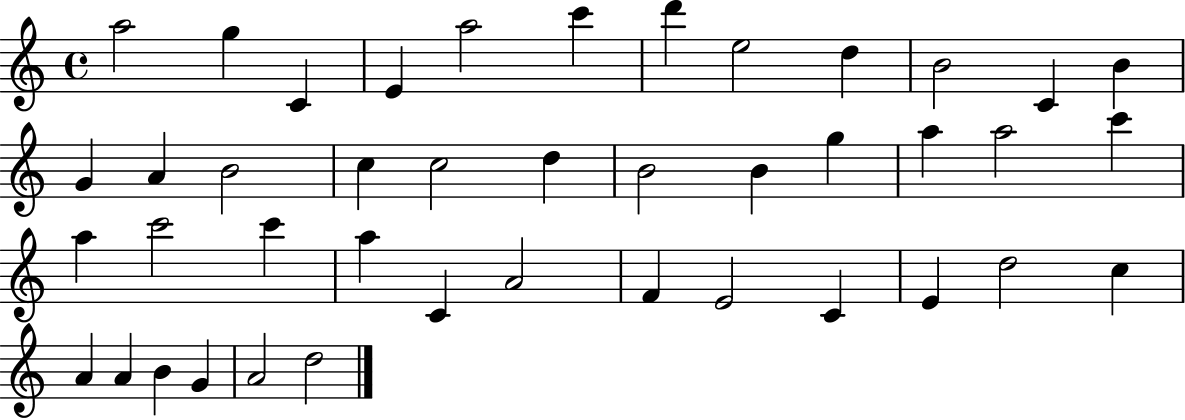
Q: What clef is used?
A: treble